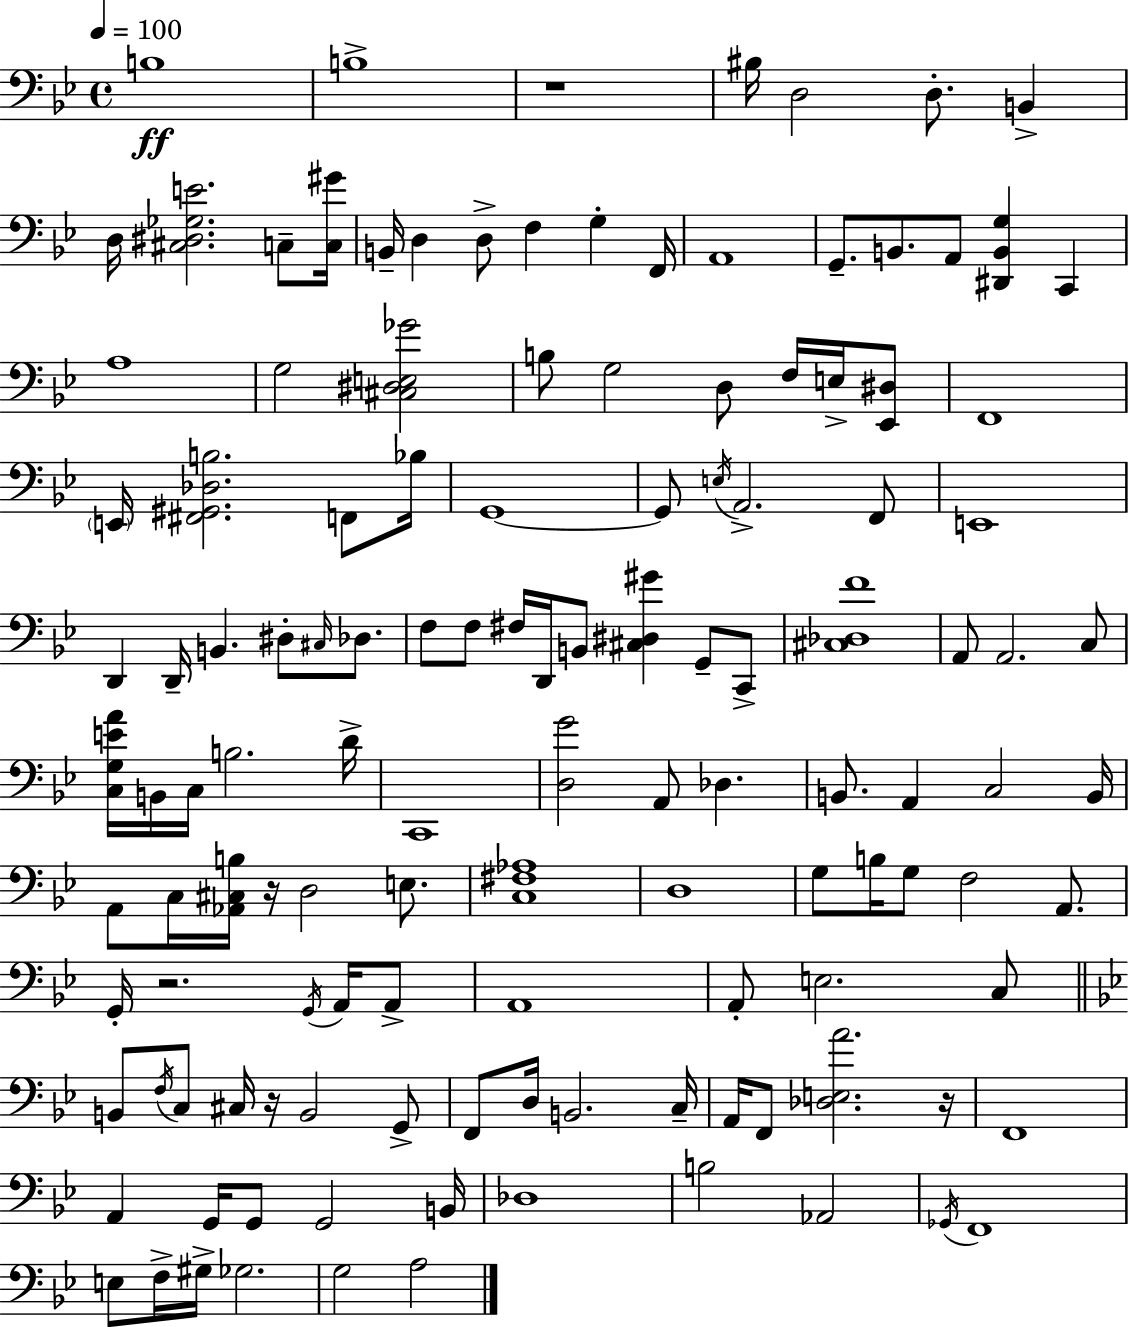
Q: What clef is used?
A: bass